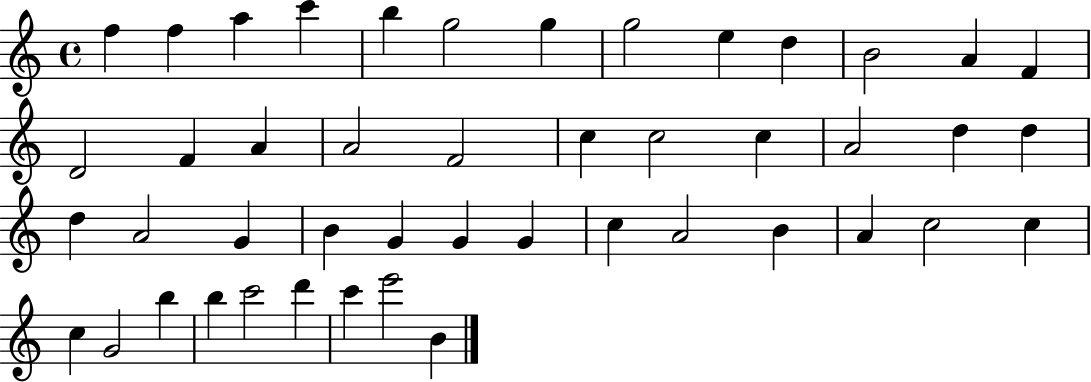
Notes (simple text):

F5/q F5/q A5/q C6/q B5/q G5/h G5/q G5/h E5/q D5/q B4/h A4/q F4/q D4/h F4/q A4/q A4/h F4/h C5/q C5/h C5/q A4/h D5/q D5/q D5/q A4/h G4/q B4/q G4/q G4/q G4/q C5/q A4/h B4/q A4/q C5/h C5/q C5/q G4/h B5/q B5/q C6/h D6/q C6/q E6/h B4/q